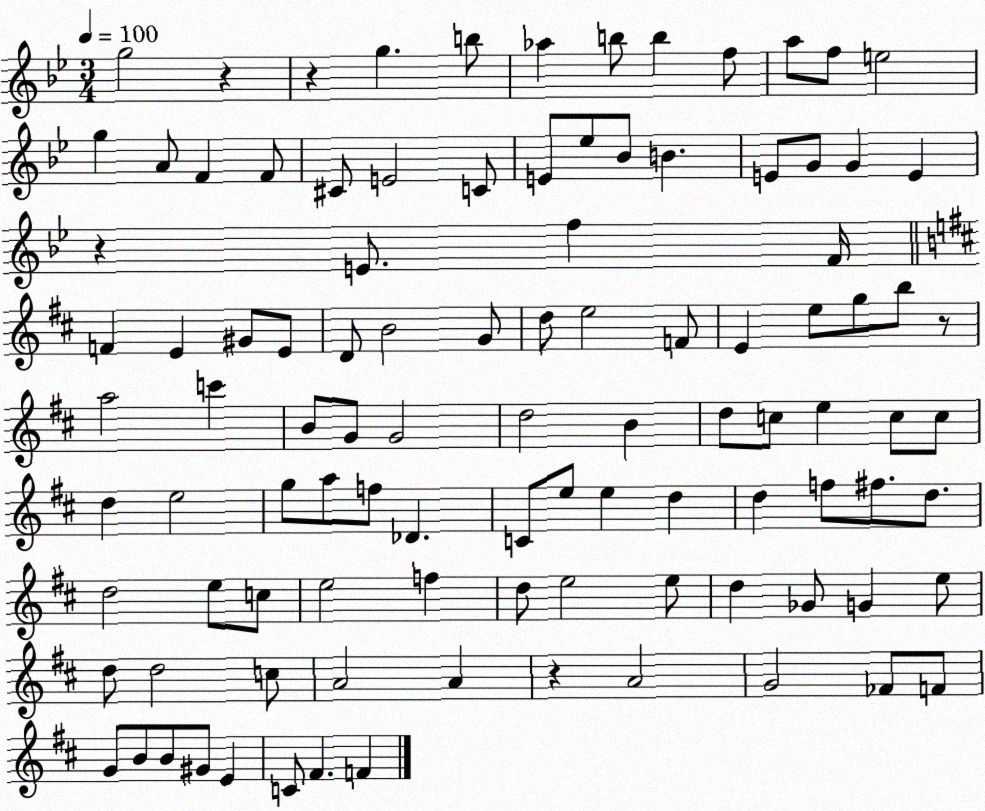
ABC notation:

X:1
T:
M:3/4
L:1/8
Q:1/4=100
K:Bb
g4 z2 | z2 g3 =b | _a2 =b =b2 f | a f =e4 |
g2 A F2 F | ^C =E4 =C | =E _e B =B3 | =E G G2 =E2 |
z2 =E3/2 f2 F/2 ||
K:D
=F2 E2 ^G E | D B4 G | d e4 =F | E2 e g b z |
a4 =c'2 | B G G4 | d4 B2 | d =c e2 =c =c |
d2 e4 | g a =f _D3 | =C e e2 d2 | d2 =f ^f3/2 d3/2 |
d4 e =c | e4 =f2 | d e4 e | d2 _G =G2 e |
d d4 =c | A4 A2 | z2 A4 | G4 _F =F |
G B B ^G E2 | =C F3 =F2 |]